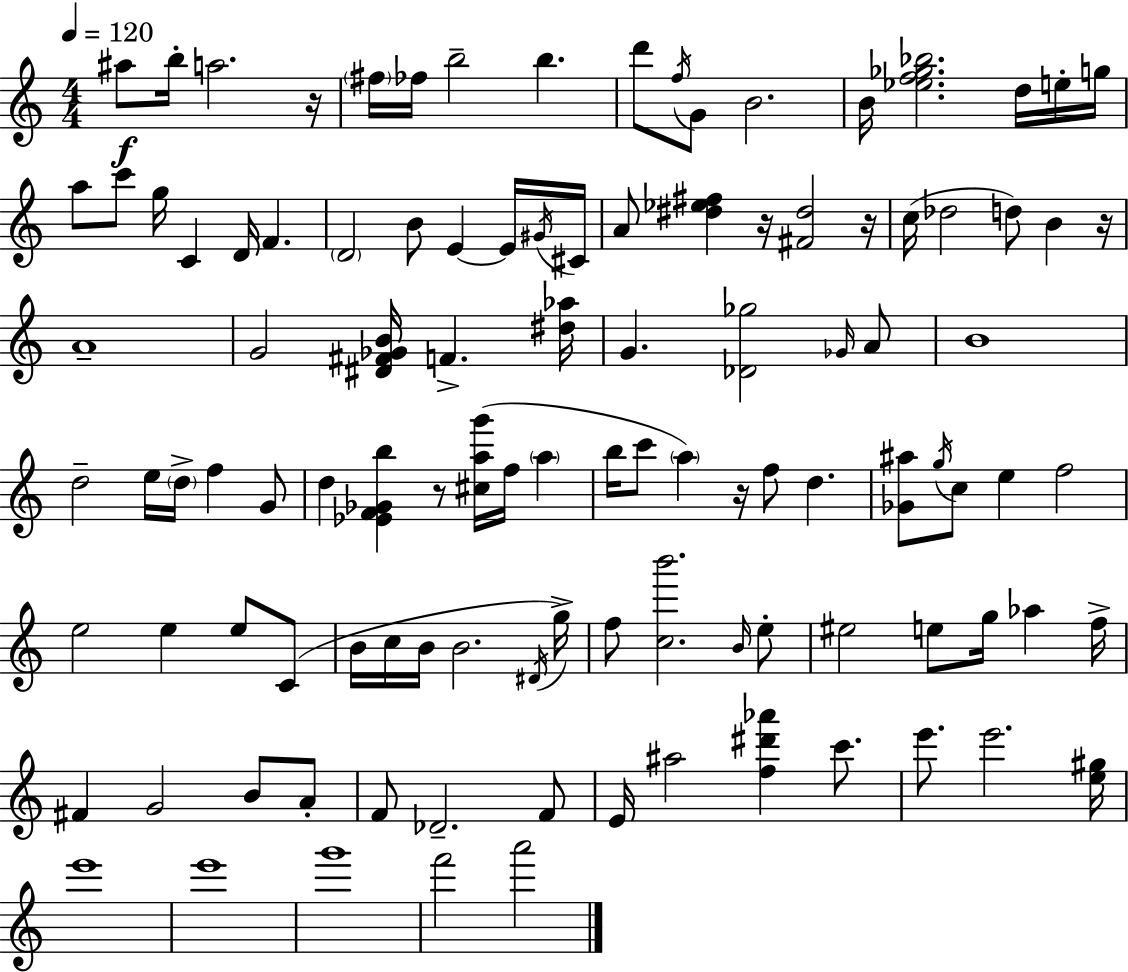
{
  \clef treble
  \numericTimeSignature
  \time 4/4
  \key a \minor
  \tempo 4 = 120
  ais''8\f b''16-. a''2. r16 | \parenthesize fis''16 fes''16 b''2-- b''4. | d'''8 \acciaccatura { f''16 } g'8 b'2. | b'16 <ees'' f'' ges'' bes''>2. d''16 e''16-. g''16 | \break a''8 c'''8 g''16 c'4 d'16 f'4. | \parenthesize d'2 b'8 e'4~ e'16 \acciaccatura { gis'16 } cis'16 | a'8 <dis'' ees'' fis''>4 r16 <fis' dis''>2 r16 | c''16( des''2 d''8) b'4 r16 | \break a'1-- | g'2 <dis' fis' ges' b'>16 f'4.-> <dis'' aes''>16 | g'4. <des' ges''>2 \grace { ges'16 } a'8 | b'1 | \break d''2-- e''16 \parenthesize d''16-> f''4 g'8 | d''4 <ees' f' ges' b''>4 r8 <cis'' a'' g'''>16( f''16 \parenthesize a''4 | b''16 c'''8 \parenthesize a''4) r16 f''8 d''4. | <ges' ais''>8 \acciaccatura { g''16 } c''8 e''4 f''2 | \break e''2 e''4 e''8 c'8( | b'16 c''16 b'16 b'2. \acciaccatura { dis'16 }) g''16-> | f''8 <c'' b'''>2. \grace { b'16 } e''8-. | eis''2 e''8 g''16 aes''4 f''16-> | \break fis'4 g'2 b'8 a'8-. | f'8 des'2.-- f'8 | e'16 ais''2 <f'' dis''' aes'''>4 c'''8. | e'''8. e'''2. <e'' gis''>16 | \break e'''1 | e'''1 | g'''1 | f'''2 a'''2 | \break \bar "|."
}